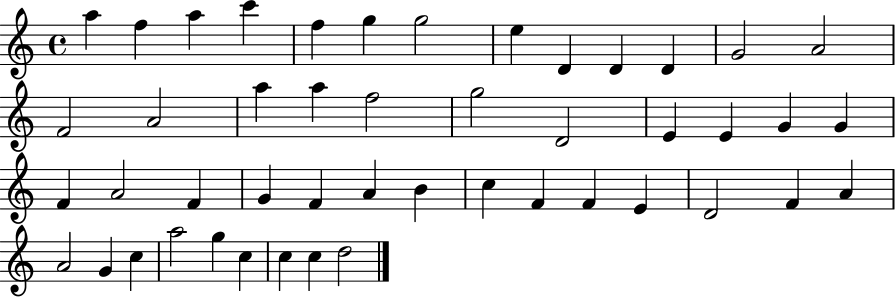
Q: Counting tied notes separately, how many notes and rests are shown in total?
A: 47